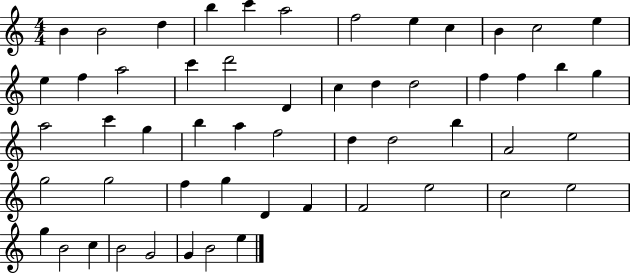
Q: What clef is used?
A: treble